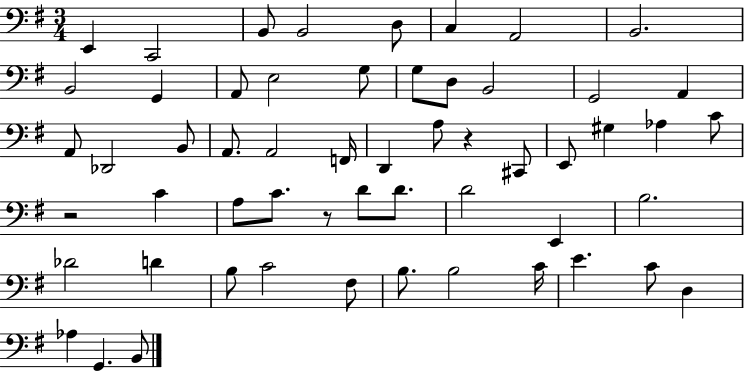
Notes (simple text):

E2/q C2/h B2/e B2/h D3/e C3/q A2/h B2/h. B2/h G2/q A2/e E3/h G3/e G3/e D3/e B2/h G2/h A2/q A2/e Db2/h B2/e A2/e. A2/h F2/s D2/q A3/e R/q C#2/e E2/e G#3/q Ab3/q C4/e R/h C4/q A3/e C4/e. R/e D4/e D4/e. D4/h E2/q B3/h. Db4/h D4/q B3/e C4/h F#3/e B3/e. B3/h C4/s E4/q. C4/e D3/q Ab3/q G2/q. B2/e